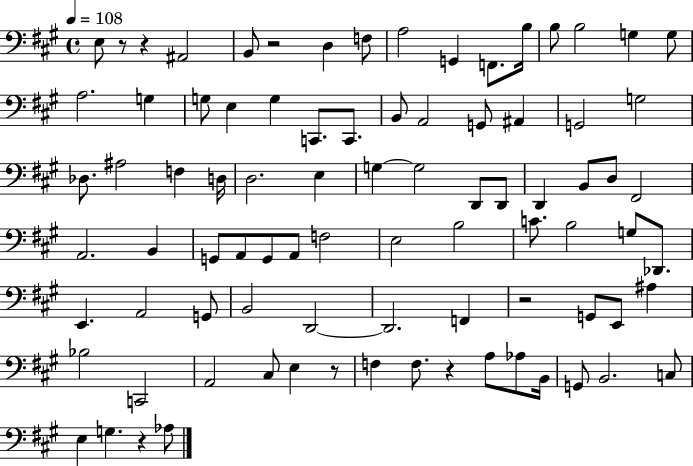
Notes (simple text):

E3/e R/e R/q A#2/h B2/e R/h D3/q F3/e A3/h G2/q F2/e. B3/s B3/e B3/h G3/q G3/e A3/h. G3/q G3/e E3/q G3/q C2/e. C2/e. B2/e A2/h G2/e A#2/q G2/h G3/h Db3/e. A#3/h F3/q D3/s D3/h. E3/q G3/q G3/h D2/e D2/e D2/q B2/e D3/e F#2/h A2/h. B2/q G2/e A2/e G2/e A2/e F3/h E3/h B3/h C4/e. B3/h G3/e Db2/e. E2/q. A2/h G2/e B2/h D2/h D2/h. F2/q R/h G2/e E2/e A#3/q Bb3/h C2/h A2/h C#3/e E3/q R/e F3/q F3/e. R/q A3/e Ab3/e B2/s G2/e B2/h. C3/e E3/q G3/q. R/q Ab3/e